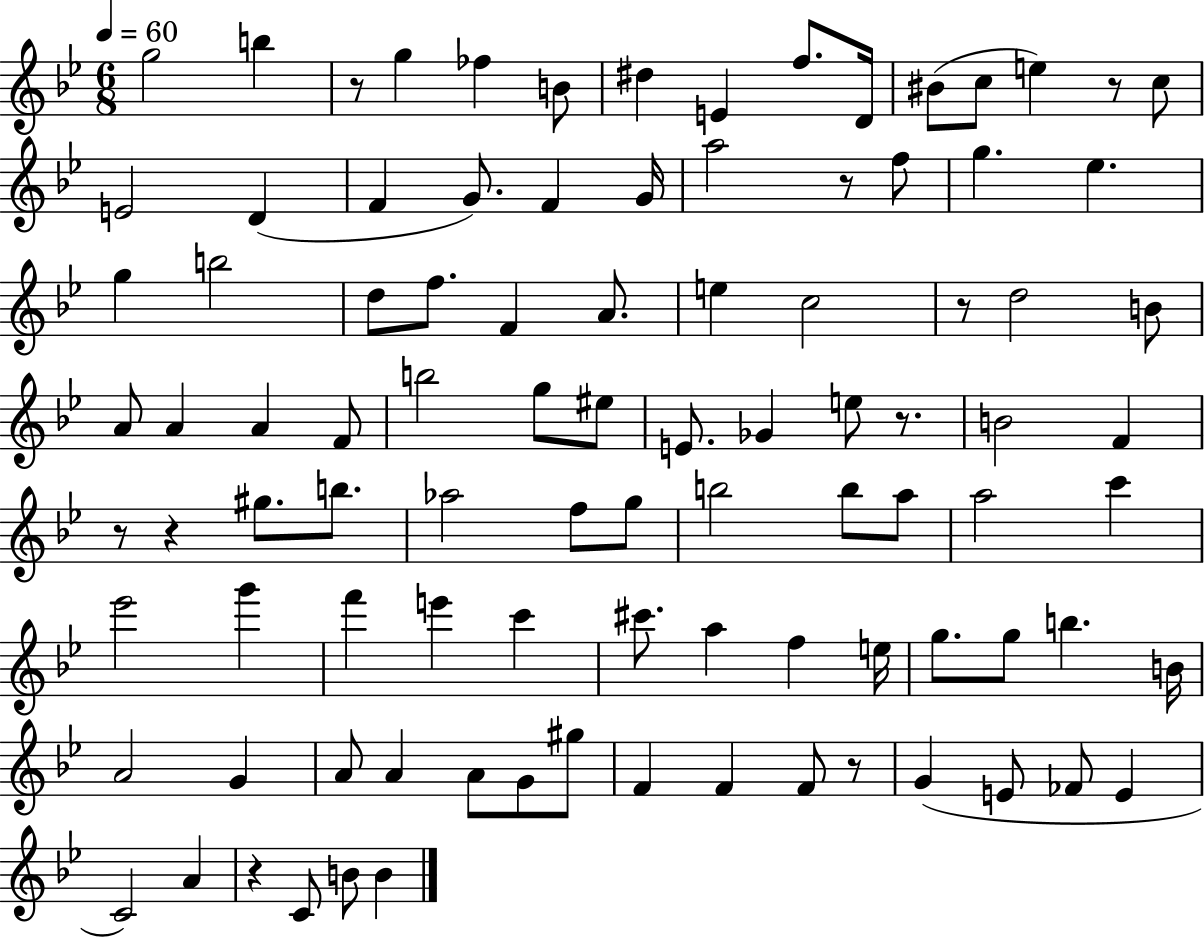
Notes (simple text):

G5/h B5/q R/e G5/q Fb5/q B4/e D#5/q E4/q F5/e. D4/s B#4/e C5/e E5/q R/e C5/e E4/h D4/q F4/q G4/e. F4/q G4/s A5/h R/e F5/e G5/q. Eb5/q. G5/q B5/h D5/e F5/e. F4/q A4/e. E5/q C5/h R/e D5/h B4/e A4/e A4/q A4/q F4/e B5/h G5/e E#5/e E4/e. Gb4/q E5/e R/e. B4/h F4/q R/e R/q G#5/e. B5/e. Ab5/h F5/e G5/e B5/h B5/e A5/e A5/h C6/q Eb6/h G6/q F6/q E6/q C6/q C#6/e. A5/q F5/q E5/s G5/e. G5/e B5/q. B4/s A4/h G4/q A4/e A4/q A4/e G4/e G#5/e F4/q F4/q F4/e R/e G4/q E4/e Fb4/e E4/q C4/h A4/q R/q C4/e B4/e B4/q